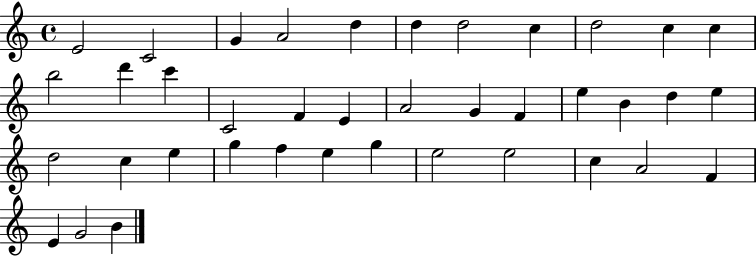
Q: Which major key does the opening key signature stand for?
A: C major